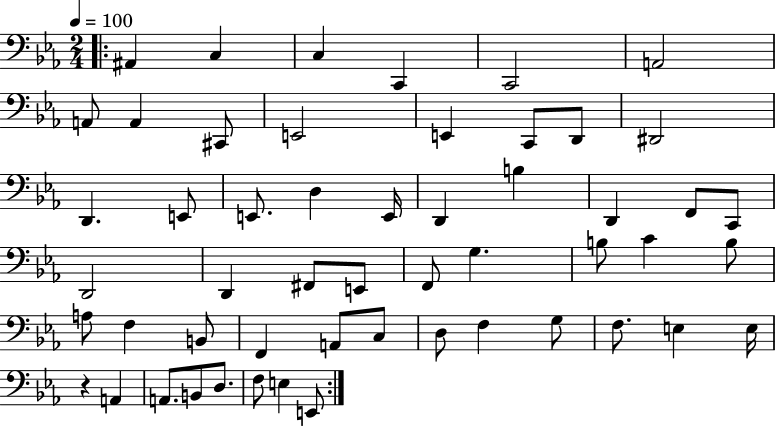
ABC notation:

X:1
T:
M:2/4
L:1/8
Q:1/4=100
K:Eb clef=bass
|: ^A,,2 C,2 | C,2 C,,2 | C,,4 | =A,,4 |
=A,, =A,,2 ^C,, | =E,,4 | =E,,2 C,, D,, | ^D,,4 |
D,,3 =E,, | =E,,3/2 D,2 =E,,/2 | D,,2 =B,2 | D,,2 F,, C,, |
D,,4 | D,,2 ^F,, =E,, | F,, G,3 | =B, C2 =B, |
=A, F,2 =B,, | F,,2 =A,, C, | D, F,2 G, | F,3/2 =E,2 =E,/2 |
z2 =A,,2 | =A,,3/2 =B,, D,3/2 | F, =E,2 =E,, :|